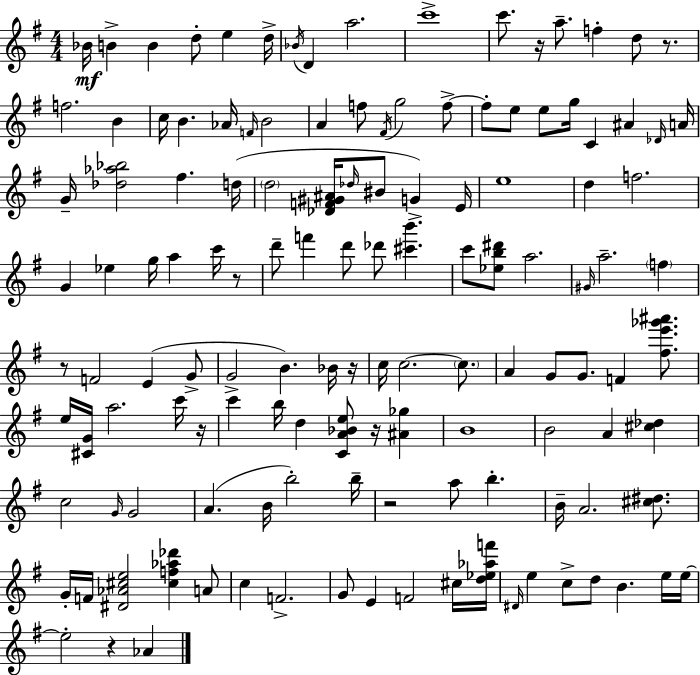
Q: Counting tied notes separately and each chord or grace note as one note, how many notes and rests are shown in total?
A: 132